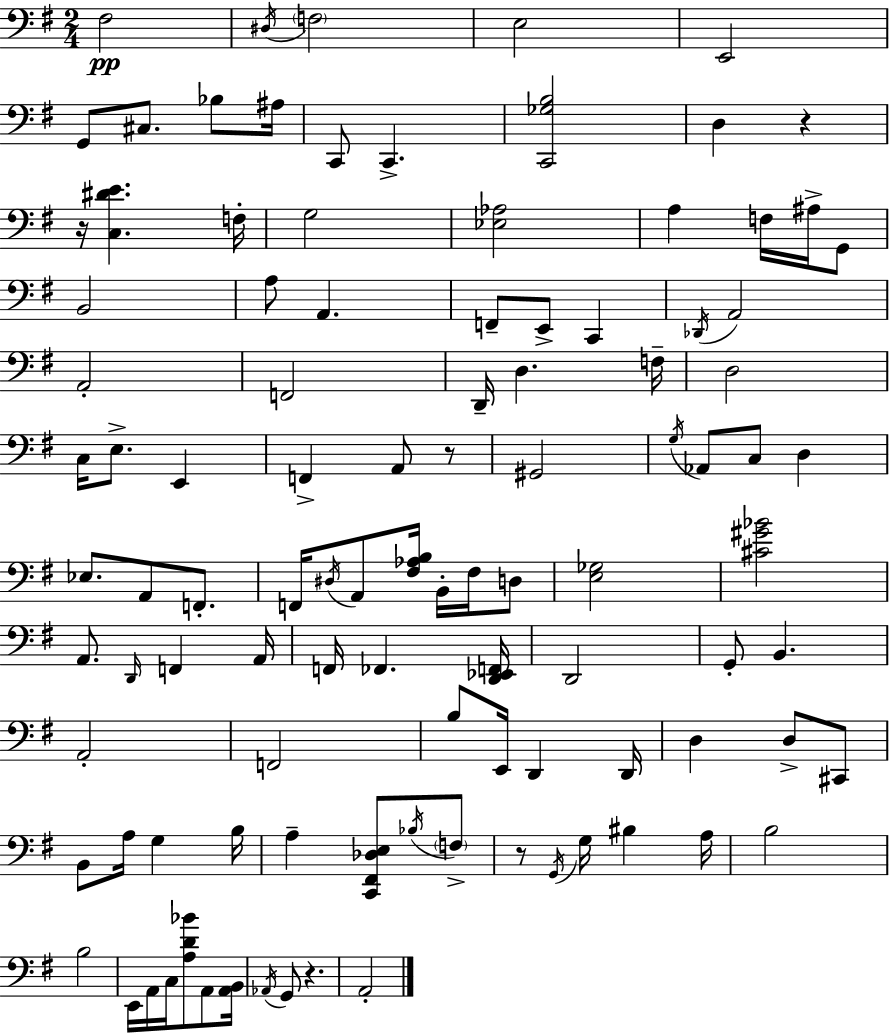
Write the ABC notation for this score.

X:1
T:
M:2/4
L:1/8
K:G clef=bass
!pp!F,4 | {/^D,/2} =F,4 | E,4 | E,,4 |
G,, ^C,3/2 _B, ^A,/2 | C,, !accent!C,,3 | [C,,_G,B,]4 | D,2 z2 |
z/2 [C,^DE]3 .=F,/2 | G,4 | [_E,_A,]4 | A,2 =F,/2 !accent!^A,/2 G,, |
B,,4 | A, A,,3 | !tenuto!=F,, !accent!E,, C,,2 | {/_D,,/2} A,,4 |
.A,,4 | =F,,4 | !tenuto!D,,/2 D,3 !tenuto!=F,/2 | D,4 |
C,/2 !accent!E,3/2 E,,2 | !accent!=F,,2 A,, z | ^G,,4 | {/G,/2} _A,, C, D,2 |
_E,3/2 A,, .=F,,3/2 | =F,,/2 {/^D,/2} A,, [^F,_A,B,]/2 .B,,/2 ^F,/2 =D, | [E,_G,]4 | [^C^G_B]4 |
A,,3/2 {D,,/2} =F,,2 A,,/2 | =F,,/2 _F,,3 [D,,_E,,=F,,]/2 | D,,4 | .G,, B,,3 |
.A,,4 | =F,,4 | B, E,,/2 D,,2 D,,/2 | D,2 !accent!D, ^C,, |
B,, A,/2 G,2 B,/2 | !tenuto!A,2 [C,,F,,_D,E,] {/_B,/2} !accent!=F, | z {/G,,/2} G,/2 ^B,2 A,/2 | B,4 |
B,4 | E,,/2 A,,/2 C,/2 [A,D_B] A,, [A,,=B,,]/2 | {/_A,,/2} G,, z3 | .A,,4 |]